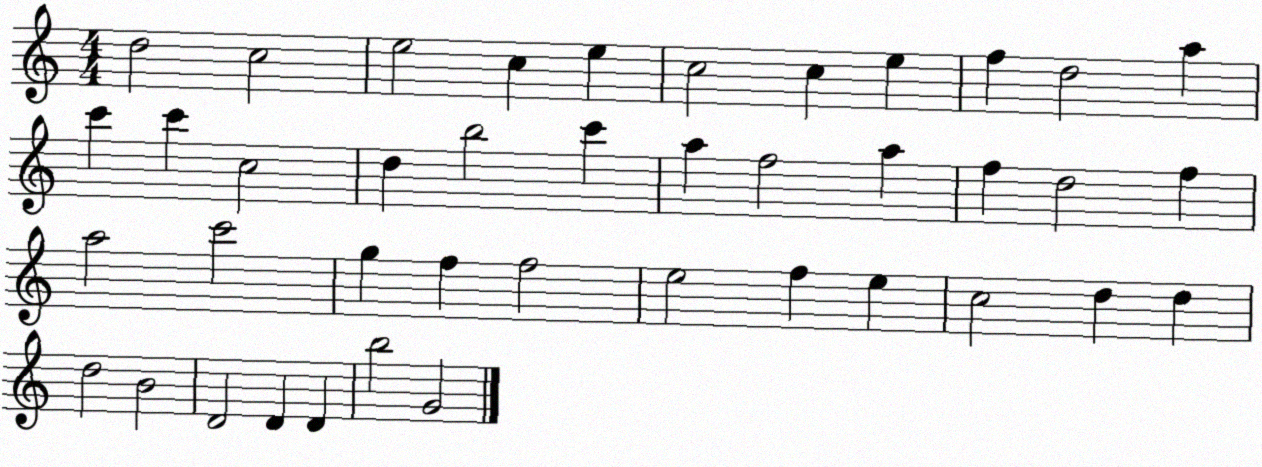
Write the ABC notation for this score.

X:1
T:
M:4/4
L:1/8
K:C
d4 c4 | e4 c2 e2 | c4 c2 e2 | f2 d4 a2 |
c'2 c'2 c4 | d2 b4 c'2 | a2 f4 a2 | f2 d4 f2 |
a4 c'4 | g2 f2 f4 | e4 f2 e2 | c4 d2 d2 |
d4 B4 | D4 D2 D2 | b4 G4 |]